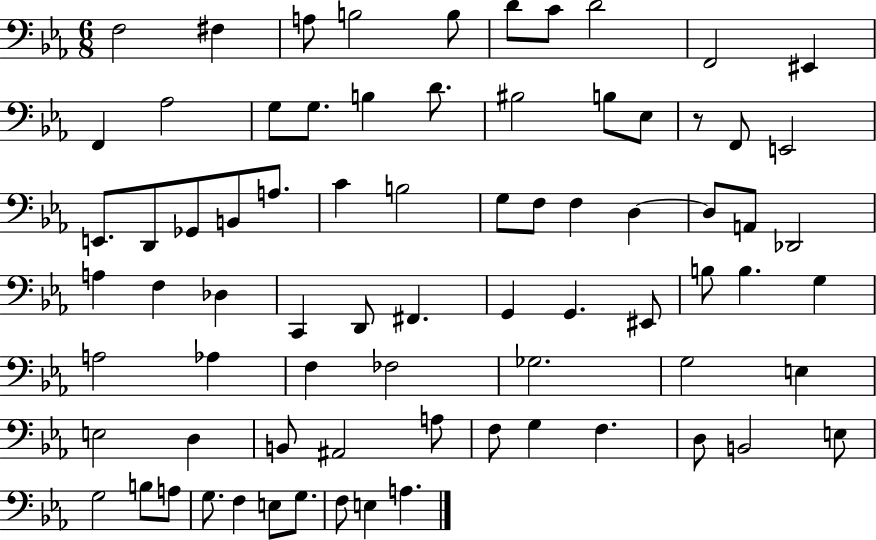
F3/h F#3/q A3/e B3/h B3/e D4/e C4/e D4/h F2/h E#2/q F2/q Ab3/h G3/e G3/e. B3/q D4/e. B#3/h B3/e Eb3/e R/e F2/e E2/h E2/e. D2/e Gb2/e B2/e A3/e. C4/q B3/h G3/e F3/e F3/q D3/q D3/e A2/e Db2/h A3/q F3/q Db3/q C2/q D2/e F#2/q. G2/q G2/q. E#2/e B3/e B3/q. G3/q A3/h Ab3/q F3/q Fb3/h Gb3/h. G3/h E3/q E3/h D3/q B2/e A#2/h A3/e F3/e G3/q F3/q. D3/e B2/h E3/e G3/h B3/e A3/e G3/e. F3/q E3/e G3/e. F3/e E3/q A3/q.